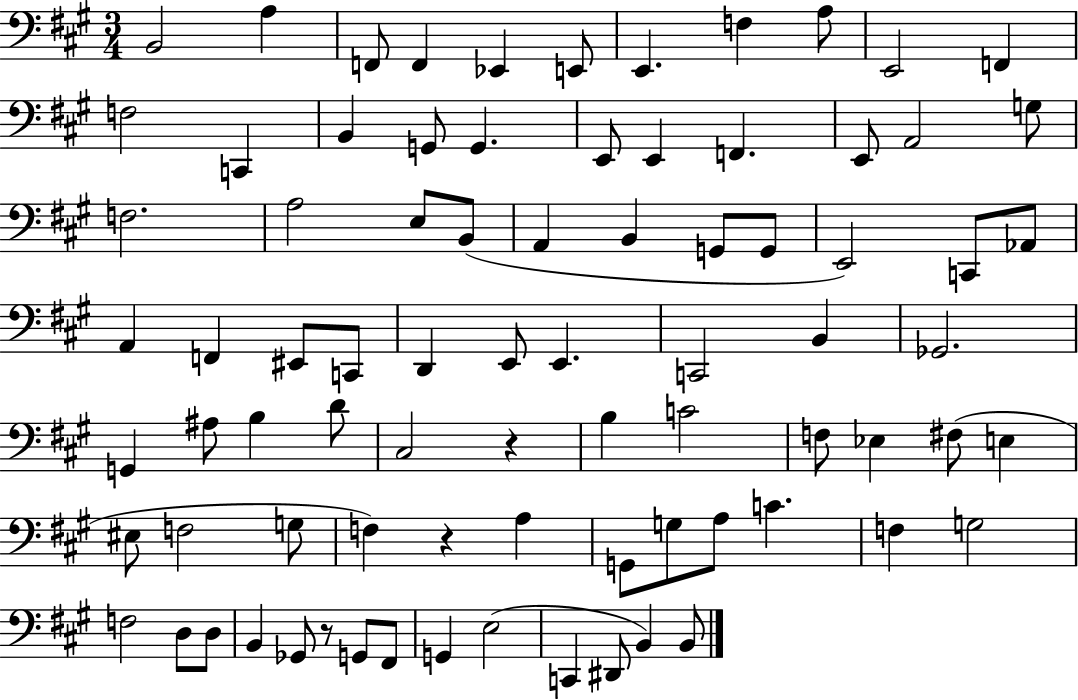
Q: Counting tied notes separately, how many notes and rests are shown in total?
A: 81